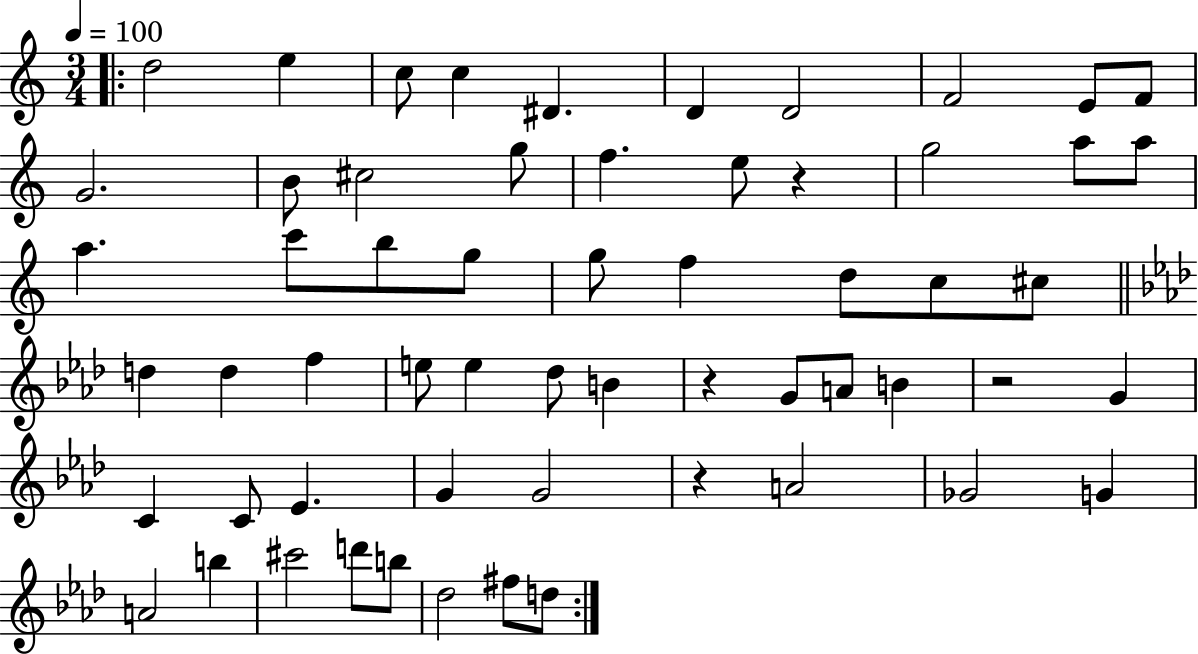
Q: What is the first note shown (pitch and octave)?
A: D5